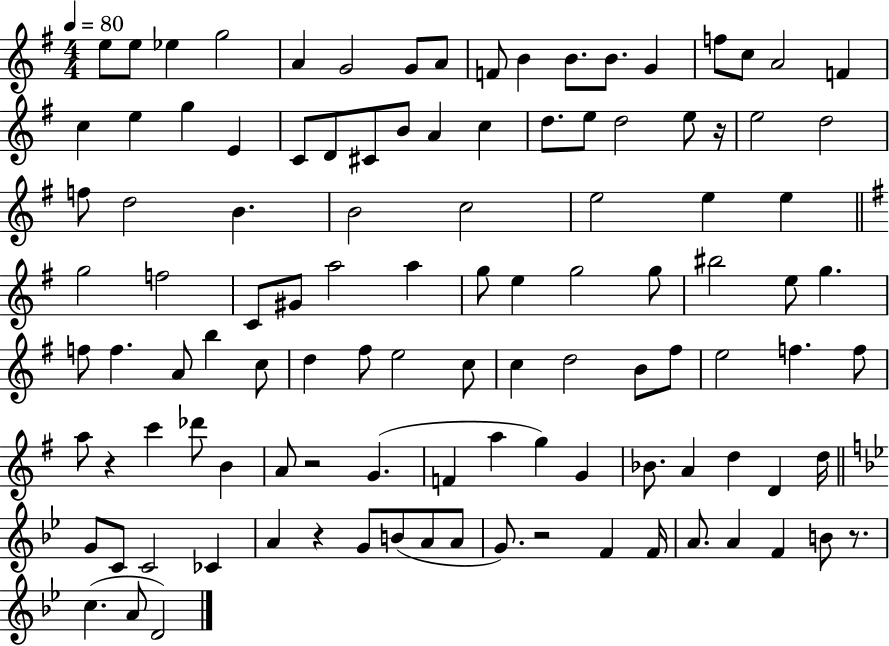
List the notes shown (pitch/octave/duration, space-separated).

E5/e E5/e Eb5/q G5/h A4/q G4/h G4/e A4/e F4/e B4/q B4/e. B4/e. G4/q F5/e C5/e A4/h F4/q C5/q E5/q G5/q E4/q C4/e D4/e C#4/e B4/e A4/q C5/q D5/e. E5/e D5/h E5/e R/s E5/h D5/h F5/e D5/h B4/q. B4/h C5/h E5/h E5/q E5/q G5/h F5/h C4/e G#4/e A5/h A5/q G5/e E5/q G5/h G5/e B#5/h E5/e G5/q. F5/e F5/q. A4/e B5/q C5/e D5/q F#5/e E5/h C5/e C5/q D5/h B4/e F#5/e E5/h F5/q. F5/e A5/e R/q C6/q Db6/e B4/q A4/e R/h G4/q. F4/q A5/q G5/q G4/q Bb4/e. A4/q D5/q D4/q D5/s G4/e C4/e C4/h Cb4/q A4/q R/q G4/e B4/e A4/e A4/e G4/e. R/h F4/q F4/s A4/e. A4/q F4/q B4/e R/e. C5/q. A4/e D4/h